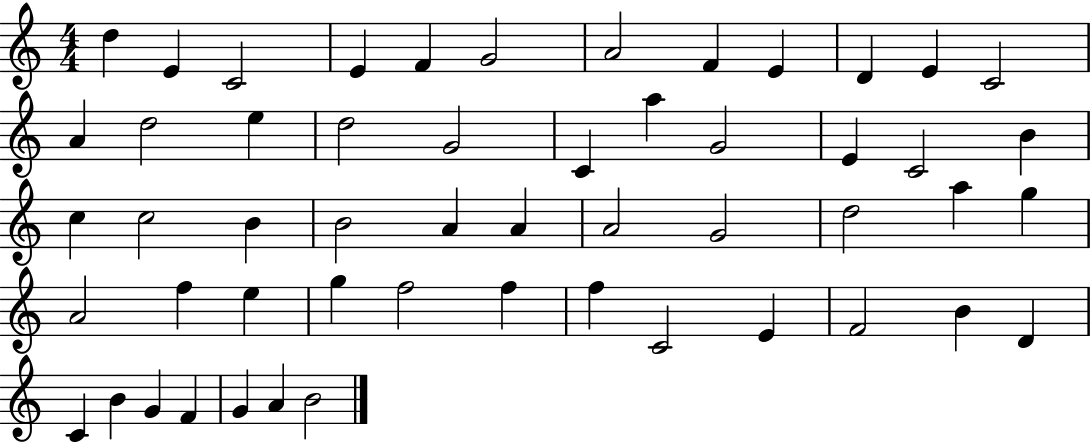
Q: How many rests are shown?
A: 0